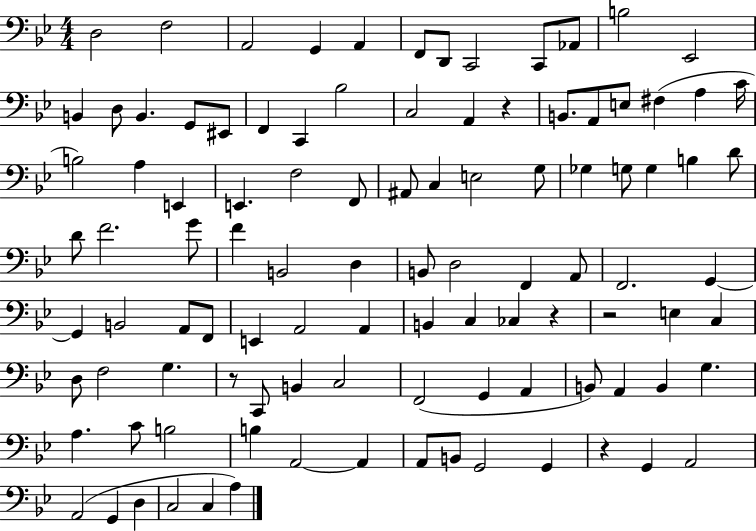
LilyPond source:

{
  \clef bass
  \numericTimeSignature
  \time 4/4
  \key bes \major
  d2 f2 | a,2 g,4 a,4 | f,8 d,8 c,2 c,8 aes,8 | b2 ees,2 | \break b,4 d8 b,4. g,8 eis,8 | f,4 c,4 bes2 | c2 a,4 r4 | b,8. a,8 e8 fis4( a4 c'16 | \break b2) a4 e,4 | e,4. f2 f,8 | ais,8 c4 e2 g8 | ges4 g8 g4 b4 d'8 | \break d'8 f'2. g'8 | f'4 b,2 d4 | b,8 d2 f,4 a,8 | f,2. g,4~ | \break g,4 b,2 a,8 f,8 | e,4 a,2 a,4 | b,4 c4 ces4 r4 | r2 e4 c4 | \break d8 f2 g4. | r8 c,8 b,4 c2 | f,2( g,4 a,4 | b,8) a,4 b,4 g4. | \break a4. c'8 b2 | b4 a,2~ a,4 | a,8 b,8 g,2 g,4 | r4 g,4 a,2 | \break a,2( g,4 d4 | c2 c4 a4) | \bar "|."
}